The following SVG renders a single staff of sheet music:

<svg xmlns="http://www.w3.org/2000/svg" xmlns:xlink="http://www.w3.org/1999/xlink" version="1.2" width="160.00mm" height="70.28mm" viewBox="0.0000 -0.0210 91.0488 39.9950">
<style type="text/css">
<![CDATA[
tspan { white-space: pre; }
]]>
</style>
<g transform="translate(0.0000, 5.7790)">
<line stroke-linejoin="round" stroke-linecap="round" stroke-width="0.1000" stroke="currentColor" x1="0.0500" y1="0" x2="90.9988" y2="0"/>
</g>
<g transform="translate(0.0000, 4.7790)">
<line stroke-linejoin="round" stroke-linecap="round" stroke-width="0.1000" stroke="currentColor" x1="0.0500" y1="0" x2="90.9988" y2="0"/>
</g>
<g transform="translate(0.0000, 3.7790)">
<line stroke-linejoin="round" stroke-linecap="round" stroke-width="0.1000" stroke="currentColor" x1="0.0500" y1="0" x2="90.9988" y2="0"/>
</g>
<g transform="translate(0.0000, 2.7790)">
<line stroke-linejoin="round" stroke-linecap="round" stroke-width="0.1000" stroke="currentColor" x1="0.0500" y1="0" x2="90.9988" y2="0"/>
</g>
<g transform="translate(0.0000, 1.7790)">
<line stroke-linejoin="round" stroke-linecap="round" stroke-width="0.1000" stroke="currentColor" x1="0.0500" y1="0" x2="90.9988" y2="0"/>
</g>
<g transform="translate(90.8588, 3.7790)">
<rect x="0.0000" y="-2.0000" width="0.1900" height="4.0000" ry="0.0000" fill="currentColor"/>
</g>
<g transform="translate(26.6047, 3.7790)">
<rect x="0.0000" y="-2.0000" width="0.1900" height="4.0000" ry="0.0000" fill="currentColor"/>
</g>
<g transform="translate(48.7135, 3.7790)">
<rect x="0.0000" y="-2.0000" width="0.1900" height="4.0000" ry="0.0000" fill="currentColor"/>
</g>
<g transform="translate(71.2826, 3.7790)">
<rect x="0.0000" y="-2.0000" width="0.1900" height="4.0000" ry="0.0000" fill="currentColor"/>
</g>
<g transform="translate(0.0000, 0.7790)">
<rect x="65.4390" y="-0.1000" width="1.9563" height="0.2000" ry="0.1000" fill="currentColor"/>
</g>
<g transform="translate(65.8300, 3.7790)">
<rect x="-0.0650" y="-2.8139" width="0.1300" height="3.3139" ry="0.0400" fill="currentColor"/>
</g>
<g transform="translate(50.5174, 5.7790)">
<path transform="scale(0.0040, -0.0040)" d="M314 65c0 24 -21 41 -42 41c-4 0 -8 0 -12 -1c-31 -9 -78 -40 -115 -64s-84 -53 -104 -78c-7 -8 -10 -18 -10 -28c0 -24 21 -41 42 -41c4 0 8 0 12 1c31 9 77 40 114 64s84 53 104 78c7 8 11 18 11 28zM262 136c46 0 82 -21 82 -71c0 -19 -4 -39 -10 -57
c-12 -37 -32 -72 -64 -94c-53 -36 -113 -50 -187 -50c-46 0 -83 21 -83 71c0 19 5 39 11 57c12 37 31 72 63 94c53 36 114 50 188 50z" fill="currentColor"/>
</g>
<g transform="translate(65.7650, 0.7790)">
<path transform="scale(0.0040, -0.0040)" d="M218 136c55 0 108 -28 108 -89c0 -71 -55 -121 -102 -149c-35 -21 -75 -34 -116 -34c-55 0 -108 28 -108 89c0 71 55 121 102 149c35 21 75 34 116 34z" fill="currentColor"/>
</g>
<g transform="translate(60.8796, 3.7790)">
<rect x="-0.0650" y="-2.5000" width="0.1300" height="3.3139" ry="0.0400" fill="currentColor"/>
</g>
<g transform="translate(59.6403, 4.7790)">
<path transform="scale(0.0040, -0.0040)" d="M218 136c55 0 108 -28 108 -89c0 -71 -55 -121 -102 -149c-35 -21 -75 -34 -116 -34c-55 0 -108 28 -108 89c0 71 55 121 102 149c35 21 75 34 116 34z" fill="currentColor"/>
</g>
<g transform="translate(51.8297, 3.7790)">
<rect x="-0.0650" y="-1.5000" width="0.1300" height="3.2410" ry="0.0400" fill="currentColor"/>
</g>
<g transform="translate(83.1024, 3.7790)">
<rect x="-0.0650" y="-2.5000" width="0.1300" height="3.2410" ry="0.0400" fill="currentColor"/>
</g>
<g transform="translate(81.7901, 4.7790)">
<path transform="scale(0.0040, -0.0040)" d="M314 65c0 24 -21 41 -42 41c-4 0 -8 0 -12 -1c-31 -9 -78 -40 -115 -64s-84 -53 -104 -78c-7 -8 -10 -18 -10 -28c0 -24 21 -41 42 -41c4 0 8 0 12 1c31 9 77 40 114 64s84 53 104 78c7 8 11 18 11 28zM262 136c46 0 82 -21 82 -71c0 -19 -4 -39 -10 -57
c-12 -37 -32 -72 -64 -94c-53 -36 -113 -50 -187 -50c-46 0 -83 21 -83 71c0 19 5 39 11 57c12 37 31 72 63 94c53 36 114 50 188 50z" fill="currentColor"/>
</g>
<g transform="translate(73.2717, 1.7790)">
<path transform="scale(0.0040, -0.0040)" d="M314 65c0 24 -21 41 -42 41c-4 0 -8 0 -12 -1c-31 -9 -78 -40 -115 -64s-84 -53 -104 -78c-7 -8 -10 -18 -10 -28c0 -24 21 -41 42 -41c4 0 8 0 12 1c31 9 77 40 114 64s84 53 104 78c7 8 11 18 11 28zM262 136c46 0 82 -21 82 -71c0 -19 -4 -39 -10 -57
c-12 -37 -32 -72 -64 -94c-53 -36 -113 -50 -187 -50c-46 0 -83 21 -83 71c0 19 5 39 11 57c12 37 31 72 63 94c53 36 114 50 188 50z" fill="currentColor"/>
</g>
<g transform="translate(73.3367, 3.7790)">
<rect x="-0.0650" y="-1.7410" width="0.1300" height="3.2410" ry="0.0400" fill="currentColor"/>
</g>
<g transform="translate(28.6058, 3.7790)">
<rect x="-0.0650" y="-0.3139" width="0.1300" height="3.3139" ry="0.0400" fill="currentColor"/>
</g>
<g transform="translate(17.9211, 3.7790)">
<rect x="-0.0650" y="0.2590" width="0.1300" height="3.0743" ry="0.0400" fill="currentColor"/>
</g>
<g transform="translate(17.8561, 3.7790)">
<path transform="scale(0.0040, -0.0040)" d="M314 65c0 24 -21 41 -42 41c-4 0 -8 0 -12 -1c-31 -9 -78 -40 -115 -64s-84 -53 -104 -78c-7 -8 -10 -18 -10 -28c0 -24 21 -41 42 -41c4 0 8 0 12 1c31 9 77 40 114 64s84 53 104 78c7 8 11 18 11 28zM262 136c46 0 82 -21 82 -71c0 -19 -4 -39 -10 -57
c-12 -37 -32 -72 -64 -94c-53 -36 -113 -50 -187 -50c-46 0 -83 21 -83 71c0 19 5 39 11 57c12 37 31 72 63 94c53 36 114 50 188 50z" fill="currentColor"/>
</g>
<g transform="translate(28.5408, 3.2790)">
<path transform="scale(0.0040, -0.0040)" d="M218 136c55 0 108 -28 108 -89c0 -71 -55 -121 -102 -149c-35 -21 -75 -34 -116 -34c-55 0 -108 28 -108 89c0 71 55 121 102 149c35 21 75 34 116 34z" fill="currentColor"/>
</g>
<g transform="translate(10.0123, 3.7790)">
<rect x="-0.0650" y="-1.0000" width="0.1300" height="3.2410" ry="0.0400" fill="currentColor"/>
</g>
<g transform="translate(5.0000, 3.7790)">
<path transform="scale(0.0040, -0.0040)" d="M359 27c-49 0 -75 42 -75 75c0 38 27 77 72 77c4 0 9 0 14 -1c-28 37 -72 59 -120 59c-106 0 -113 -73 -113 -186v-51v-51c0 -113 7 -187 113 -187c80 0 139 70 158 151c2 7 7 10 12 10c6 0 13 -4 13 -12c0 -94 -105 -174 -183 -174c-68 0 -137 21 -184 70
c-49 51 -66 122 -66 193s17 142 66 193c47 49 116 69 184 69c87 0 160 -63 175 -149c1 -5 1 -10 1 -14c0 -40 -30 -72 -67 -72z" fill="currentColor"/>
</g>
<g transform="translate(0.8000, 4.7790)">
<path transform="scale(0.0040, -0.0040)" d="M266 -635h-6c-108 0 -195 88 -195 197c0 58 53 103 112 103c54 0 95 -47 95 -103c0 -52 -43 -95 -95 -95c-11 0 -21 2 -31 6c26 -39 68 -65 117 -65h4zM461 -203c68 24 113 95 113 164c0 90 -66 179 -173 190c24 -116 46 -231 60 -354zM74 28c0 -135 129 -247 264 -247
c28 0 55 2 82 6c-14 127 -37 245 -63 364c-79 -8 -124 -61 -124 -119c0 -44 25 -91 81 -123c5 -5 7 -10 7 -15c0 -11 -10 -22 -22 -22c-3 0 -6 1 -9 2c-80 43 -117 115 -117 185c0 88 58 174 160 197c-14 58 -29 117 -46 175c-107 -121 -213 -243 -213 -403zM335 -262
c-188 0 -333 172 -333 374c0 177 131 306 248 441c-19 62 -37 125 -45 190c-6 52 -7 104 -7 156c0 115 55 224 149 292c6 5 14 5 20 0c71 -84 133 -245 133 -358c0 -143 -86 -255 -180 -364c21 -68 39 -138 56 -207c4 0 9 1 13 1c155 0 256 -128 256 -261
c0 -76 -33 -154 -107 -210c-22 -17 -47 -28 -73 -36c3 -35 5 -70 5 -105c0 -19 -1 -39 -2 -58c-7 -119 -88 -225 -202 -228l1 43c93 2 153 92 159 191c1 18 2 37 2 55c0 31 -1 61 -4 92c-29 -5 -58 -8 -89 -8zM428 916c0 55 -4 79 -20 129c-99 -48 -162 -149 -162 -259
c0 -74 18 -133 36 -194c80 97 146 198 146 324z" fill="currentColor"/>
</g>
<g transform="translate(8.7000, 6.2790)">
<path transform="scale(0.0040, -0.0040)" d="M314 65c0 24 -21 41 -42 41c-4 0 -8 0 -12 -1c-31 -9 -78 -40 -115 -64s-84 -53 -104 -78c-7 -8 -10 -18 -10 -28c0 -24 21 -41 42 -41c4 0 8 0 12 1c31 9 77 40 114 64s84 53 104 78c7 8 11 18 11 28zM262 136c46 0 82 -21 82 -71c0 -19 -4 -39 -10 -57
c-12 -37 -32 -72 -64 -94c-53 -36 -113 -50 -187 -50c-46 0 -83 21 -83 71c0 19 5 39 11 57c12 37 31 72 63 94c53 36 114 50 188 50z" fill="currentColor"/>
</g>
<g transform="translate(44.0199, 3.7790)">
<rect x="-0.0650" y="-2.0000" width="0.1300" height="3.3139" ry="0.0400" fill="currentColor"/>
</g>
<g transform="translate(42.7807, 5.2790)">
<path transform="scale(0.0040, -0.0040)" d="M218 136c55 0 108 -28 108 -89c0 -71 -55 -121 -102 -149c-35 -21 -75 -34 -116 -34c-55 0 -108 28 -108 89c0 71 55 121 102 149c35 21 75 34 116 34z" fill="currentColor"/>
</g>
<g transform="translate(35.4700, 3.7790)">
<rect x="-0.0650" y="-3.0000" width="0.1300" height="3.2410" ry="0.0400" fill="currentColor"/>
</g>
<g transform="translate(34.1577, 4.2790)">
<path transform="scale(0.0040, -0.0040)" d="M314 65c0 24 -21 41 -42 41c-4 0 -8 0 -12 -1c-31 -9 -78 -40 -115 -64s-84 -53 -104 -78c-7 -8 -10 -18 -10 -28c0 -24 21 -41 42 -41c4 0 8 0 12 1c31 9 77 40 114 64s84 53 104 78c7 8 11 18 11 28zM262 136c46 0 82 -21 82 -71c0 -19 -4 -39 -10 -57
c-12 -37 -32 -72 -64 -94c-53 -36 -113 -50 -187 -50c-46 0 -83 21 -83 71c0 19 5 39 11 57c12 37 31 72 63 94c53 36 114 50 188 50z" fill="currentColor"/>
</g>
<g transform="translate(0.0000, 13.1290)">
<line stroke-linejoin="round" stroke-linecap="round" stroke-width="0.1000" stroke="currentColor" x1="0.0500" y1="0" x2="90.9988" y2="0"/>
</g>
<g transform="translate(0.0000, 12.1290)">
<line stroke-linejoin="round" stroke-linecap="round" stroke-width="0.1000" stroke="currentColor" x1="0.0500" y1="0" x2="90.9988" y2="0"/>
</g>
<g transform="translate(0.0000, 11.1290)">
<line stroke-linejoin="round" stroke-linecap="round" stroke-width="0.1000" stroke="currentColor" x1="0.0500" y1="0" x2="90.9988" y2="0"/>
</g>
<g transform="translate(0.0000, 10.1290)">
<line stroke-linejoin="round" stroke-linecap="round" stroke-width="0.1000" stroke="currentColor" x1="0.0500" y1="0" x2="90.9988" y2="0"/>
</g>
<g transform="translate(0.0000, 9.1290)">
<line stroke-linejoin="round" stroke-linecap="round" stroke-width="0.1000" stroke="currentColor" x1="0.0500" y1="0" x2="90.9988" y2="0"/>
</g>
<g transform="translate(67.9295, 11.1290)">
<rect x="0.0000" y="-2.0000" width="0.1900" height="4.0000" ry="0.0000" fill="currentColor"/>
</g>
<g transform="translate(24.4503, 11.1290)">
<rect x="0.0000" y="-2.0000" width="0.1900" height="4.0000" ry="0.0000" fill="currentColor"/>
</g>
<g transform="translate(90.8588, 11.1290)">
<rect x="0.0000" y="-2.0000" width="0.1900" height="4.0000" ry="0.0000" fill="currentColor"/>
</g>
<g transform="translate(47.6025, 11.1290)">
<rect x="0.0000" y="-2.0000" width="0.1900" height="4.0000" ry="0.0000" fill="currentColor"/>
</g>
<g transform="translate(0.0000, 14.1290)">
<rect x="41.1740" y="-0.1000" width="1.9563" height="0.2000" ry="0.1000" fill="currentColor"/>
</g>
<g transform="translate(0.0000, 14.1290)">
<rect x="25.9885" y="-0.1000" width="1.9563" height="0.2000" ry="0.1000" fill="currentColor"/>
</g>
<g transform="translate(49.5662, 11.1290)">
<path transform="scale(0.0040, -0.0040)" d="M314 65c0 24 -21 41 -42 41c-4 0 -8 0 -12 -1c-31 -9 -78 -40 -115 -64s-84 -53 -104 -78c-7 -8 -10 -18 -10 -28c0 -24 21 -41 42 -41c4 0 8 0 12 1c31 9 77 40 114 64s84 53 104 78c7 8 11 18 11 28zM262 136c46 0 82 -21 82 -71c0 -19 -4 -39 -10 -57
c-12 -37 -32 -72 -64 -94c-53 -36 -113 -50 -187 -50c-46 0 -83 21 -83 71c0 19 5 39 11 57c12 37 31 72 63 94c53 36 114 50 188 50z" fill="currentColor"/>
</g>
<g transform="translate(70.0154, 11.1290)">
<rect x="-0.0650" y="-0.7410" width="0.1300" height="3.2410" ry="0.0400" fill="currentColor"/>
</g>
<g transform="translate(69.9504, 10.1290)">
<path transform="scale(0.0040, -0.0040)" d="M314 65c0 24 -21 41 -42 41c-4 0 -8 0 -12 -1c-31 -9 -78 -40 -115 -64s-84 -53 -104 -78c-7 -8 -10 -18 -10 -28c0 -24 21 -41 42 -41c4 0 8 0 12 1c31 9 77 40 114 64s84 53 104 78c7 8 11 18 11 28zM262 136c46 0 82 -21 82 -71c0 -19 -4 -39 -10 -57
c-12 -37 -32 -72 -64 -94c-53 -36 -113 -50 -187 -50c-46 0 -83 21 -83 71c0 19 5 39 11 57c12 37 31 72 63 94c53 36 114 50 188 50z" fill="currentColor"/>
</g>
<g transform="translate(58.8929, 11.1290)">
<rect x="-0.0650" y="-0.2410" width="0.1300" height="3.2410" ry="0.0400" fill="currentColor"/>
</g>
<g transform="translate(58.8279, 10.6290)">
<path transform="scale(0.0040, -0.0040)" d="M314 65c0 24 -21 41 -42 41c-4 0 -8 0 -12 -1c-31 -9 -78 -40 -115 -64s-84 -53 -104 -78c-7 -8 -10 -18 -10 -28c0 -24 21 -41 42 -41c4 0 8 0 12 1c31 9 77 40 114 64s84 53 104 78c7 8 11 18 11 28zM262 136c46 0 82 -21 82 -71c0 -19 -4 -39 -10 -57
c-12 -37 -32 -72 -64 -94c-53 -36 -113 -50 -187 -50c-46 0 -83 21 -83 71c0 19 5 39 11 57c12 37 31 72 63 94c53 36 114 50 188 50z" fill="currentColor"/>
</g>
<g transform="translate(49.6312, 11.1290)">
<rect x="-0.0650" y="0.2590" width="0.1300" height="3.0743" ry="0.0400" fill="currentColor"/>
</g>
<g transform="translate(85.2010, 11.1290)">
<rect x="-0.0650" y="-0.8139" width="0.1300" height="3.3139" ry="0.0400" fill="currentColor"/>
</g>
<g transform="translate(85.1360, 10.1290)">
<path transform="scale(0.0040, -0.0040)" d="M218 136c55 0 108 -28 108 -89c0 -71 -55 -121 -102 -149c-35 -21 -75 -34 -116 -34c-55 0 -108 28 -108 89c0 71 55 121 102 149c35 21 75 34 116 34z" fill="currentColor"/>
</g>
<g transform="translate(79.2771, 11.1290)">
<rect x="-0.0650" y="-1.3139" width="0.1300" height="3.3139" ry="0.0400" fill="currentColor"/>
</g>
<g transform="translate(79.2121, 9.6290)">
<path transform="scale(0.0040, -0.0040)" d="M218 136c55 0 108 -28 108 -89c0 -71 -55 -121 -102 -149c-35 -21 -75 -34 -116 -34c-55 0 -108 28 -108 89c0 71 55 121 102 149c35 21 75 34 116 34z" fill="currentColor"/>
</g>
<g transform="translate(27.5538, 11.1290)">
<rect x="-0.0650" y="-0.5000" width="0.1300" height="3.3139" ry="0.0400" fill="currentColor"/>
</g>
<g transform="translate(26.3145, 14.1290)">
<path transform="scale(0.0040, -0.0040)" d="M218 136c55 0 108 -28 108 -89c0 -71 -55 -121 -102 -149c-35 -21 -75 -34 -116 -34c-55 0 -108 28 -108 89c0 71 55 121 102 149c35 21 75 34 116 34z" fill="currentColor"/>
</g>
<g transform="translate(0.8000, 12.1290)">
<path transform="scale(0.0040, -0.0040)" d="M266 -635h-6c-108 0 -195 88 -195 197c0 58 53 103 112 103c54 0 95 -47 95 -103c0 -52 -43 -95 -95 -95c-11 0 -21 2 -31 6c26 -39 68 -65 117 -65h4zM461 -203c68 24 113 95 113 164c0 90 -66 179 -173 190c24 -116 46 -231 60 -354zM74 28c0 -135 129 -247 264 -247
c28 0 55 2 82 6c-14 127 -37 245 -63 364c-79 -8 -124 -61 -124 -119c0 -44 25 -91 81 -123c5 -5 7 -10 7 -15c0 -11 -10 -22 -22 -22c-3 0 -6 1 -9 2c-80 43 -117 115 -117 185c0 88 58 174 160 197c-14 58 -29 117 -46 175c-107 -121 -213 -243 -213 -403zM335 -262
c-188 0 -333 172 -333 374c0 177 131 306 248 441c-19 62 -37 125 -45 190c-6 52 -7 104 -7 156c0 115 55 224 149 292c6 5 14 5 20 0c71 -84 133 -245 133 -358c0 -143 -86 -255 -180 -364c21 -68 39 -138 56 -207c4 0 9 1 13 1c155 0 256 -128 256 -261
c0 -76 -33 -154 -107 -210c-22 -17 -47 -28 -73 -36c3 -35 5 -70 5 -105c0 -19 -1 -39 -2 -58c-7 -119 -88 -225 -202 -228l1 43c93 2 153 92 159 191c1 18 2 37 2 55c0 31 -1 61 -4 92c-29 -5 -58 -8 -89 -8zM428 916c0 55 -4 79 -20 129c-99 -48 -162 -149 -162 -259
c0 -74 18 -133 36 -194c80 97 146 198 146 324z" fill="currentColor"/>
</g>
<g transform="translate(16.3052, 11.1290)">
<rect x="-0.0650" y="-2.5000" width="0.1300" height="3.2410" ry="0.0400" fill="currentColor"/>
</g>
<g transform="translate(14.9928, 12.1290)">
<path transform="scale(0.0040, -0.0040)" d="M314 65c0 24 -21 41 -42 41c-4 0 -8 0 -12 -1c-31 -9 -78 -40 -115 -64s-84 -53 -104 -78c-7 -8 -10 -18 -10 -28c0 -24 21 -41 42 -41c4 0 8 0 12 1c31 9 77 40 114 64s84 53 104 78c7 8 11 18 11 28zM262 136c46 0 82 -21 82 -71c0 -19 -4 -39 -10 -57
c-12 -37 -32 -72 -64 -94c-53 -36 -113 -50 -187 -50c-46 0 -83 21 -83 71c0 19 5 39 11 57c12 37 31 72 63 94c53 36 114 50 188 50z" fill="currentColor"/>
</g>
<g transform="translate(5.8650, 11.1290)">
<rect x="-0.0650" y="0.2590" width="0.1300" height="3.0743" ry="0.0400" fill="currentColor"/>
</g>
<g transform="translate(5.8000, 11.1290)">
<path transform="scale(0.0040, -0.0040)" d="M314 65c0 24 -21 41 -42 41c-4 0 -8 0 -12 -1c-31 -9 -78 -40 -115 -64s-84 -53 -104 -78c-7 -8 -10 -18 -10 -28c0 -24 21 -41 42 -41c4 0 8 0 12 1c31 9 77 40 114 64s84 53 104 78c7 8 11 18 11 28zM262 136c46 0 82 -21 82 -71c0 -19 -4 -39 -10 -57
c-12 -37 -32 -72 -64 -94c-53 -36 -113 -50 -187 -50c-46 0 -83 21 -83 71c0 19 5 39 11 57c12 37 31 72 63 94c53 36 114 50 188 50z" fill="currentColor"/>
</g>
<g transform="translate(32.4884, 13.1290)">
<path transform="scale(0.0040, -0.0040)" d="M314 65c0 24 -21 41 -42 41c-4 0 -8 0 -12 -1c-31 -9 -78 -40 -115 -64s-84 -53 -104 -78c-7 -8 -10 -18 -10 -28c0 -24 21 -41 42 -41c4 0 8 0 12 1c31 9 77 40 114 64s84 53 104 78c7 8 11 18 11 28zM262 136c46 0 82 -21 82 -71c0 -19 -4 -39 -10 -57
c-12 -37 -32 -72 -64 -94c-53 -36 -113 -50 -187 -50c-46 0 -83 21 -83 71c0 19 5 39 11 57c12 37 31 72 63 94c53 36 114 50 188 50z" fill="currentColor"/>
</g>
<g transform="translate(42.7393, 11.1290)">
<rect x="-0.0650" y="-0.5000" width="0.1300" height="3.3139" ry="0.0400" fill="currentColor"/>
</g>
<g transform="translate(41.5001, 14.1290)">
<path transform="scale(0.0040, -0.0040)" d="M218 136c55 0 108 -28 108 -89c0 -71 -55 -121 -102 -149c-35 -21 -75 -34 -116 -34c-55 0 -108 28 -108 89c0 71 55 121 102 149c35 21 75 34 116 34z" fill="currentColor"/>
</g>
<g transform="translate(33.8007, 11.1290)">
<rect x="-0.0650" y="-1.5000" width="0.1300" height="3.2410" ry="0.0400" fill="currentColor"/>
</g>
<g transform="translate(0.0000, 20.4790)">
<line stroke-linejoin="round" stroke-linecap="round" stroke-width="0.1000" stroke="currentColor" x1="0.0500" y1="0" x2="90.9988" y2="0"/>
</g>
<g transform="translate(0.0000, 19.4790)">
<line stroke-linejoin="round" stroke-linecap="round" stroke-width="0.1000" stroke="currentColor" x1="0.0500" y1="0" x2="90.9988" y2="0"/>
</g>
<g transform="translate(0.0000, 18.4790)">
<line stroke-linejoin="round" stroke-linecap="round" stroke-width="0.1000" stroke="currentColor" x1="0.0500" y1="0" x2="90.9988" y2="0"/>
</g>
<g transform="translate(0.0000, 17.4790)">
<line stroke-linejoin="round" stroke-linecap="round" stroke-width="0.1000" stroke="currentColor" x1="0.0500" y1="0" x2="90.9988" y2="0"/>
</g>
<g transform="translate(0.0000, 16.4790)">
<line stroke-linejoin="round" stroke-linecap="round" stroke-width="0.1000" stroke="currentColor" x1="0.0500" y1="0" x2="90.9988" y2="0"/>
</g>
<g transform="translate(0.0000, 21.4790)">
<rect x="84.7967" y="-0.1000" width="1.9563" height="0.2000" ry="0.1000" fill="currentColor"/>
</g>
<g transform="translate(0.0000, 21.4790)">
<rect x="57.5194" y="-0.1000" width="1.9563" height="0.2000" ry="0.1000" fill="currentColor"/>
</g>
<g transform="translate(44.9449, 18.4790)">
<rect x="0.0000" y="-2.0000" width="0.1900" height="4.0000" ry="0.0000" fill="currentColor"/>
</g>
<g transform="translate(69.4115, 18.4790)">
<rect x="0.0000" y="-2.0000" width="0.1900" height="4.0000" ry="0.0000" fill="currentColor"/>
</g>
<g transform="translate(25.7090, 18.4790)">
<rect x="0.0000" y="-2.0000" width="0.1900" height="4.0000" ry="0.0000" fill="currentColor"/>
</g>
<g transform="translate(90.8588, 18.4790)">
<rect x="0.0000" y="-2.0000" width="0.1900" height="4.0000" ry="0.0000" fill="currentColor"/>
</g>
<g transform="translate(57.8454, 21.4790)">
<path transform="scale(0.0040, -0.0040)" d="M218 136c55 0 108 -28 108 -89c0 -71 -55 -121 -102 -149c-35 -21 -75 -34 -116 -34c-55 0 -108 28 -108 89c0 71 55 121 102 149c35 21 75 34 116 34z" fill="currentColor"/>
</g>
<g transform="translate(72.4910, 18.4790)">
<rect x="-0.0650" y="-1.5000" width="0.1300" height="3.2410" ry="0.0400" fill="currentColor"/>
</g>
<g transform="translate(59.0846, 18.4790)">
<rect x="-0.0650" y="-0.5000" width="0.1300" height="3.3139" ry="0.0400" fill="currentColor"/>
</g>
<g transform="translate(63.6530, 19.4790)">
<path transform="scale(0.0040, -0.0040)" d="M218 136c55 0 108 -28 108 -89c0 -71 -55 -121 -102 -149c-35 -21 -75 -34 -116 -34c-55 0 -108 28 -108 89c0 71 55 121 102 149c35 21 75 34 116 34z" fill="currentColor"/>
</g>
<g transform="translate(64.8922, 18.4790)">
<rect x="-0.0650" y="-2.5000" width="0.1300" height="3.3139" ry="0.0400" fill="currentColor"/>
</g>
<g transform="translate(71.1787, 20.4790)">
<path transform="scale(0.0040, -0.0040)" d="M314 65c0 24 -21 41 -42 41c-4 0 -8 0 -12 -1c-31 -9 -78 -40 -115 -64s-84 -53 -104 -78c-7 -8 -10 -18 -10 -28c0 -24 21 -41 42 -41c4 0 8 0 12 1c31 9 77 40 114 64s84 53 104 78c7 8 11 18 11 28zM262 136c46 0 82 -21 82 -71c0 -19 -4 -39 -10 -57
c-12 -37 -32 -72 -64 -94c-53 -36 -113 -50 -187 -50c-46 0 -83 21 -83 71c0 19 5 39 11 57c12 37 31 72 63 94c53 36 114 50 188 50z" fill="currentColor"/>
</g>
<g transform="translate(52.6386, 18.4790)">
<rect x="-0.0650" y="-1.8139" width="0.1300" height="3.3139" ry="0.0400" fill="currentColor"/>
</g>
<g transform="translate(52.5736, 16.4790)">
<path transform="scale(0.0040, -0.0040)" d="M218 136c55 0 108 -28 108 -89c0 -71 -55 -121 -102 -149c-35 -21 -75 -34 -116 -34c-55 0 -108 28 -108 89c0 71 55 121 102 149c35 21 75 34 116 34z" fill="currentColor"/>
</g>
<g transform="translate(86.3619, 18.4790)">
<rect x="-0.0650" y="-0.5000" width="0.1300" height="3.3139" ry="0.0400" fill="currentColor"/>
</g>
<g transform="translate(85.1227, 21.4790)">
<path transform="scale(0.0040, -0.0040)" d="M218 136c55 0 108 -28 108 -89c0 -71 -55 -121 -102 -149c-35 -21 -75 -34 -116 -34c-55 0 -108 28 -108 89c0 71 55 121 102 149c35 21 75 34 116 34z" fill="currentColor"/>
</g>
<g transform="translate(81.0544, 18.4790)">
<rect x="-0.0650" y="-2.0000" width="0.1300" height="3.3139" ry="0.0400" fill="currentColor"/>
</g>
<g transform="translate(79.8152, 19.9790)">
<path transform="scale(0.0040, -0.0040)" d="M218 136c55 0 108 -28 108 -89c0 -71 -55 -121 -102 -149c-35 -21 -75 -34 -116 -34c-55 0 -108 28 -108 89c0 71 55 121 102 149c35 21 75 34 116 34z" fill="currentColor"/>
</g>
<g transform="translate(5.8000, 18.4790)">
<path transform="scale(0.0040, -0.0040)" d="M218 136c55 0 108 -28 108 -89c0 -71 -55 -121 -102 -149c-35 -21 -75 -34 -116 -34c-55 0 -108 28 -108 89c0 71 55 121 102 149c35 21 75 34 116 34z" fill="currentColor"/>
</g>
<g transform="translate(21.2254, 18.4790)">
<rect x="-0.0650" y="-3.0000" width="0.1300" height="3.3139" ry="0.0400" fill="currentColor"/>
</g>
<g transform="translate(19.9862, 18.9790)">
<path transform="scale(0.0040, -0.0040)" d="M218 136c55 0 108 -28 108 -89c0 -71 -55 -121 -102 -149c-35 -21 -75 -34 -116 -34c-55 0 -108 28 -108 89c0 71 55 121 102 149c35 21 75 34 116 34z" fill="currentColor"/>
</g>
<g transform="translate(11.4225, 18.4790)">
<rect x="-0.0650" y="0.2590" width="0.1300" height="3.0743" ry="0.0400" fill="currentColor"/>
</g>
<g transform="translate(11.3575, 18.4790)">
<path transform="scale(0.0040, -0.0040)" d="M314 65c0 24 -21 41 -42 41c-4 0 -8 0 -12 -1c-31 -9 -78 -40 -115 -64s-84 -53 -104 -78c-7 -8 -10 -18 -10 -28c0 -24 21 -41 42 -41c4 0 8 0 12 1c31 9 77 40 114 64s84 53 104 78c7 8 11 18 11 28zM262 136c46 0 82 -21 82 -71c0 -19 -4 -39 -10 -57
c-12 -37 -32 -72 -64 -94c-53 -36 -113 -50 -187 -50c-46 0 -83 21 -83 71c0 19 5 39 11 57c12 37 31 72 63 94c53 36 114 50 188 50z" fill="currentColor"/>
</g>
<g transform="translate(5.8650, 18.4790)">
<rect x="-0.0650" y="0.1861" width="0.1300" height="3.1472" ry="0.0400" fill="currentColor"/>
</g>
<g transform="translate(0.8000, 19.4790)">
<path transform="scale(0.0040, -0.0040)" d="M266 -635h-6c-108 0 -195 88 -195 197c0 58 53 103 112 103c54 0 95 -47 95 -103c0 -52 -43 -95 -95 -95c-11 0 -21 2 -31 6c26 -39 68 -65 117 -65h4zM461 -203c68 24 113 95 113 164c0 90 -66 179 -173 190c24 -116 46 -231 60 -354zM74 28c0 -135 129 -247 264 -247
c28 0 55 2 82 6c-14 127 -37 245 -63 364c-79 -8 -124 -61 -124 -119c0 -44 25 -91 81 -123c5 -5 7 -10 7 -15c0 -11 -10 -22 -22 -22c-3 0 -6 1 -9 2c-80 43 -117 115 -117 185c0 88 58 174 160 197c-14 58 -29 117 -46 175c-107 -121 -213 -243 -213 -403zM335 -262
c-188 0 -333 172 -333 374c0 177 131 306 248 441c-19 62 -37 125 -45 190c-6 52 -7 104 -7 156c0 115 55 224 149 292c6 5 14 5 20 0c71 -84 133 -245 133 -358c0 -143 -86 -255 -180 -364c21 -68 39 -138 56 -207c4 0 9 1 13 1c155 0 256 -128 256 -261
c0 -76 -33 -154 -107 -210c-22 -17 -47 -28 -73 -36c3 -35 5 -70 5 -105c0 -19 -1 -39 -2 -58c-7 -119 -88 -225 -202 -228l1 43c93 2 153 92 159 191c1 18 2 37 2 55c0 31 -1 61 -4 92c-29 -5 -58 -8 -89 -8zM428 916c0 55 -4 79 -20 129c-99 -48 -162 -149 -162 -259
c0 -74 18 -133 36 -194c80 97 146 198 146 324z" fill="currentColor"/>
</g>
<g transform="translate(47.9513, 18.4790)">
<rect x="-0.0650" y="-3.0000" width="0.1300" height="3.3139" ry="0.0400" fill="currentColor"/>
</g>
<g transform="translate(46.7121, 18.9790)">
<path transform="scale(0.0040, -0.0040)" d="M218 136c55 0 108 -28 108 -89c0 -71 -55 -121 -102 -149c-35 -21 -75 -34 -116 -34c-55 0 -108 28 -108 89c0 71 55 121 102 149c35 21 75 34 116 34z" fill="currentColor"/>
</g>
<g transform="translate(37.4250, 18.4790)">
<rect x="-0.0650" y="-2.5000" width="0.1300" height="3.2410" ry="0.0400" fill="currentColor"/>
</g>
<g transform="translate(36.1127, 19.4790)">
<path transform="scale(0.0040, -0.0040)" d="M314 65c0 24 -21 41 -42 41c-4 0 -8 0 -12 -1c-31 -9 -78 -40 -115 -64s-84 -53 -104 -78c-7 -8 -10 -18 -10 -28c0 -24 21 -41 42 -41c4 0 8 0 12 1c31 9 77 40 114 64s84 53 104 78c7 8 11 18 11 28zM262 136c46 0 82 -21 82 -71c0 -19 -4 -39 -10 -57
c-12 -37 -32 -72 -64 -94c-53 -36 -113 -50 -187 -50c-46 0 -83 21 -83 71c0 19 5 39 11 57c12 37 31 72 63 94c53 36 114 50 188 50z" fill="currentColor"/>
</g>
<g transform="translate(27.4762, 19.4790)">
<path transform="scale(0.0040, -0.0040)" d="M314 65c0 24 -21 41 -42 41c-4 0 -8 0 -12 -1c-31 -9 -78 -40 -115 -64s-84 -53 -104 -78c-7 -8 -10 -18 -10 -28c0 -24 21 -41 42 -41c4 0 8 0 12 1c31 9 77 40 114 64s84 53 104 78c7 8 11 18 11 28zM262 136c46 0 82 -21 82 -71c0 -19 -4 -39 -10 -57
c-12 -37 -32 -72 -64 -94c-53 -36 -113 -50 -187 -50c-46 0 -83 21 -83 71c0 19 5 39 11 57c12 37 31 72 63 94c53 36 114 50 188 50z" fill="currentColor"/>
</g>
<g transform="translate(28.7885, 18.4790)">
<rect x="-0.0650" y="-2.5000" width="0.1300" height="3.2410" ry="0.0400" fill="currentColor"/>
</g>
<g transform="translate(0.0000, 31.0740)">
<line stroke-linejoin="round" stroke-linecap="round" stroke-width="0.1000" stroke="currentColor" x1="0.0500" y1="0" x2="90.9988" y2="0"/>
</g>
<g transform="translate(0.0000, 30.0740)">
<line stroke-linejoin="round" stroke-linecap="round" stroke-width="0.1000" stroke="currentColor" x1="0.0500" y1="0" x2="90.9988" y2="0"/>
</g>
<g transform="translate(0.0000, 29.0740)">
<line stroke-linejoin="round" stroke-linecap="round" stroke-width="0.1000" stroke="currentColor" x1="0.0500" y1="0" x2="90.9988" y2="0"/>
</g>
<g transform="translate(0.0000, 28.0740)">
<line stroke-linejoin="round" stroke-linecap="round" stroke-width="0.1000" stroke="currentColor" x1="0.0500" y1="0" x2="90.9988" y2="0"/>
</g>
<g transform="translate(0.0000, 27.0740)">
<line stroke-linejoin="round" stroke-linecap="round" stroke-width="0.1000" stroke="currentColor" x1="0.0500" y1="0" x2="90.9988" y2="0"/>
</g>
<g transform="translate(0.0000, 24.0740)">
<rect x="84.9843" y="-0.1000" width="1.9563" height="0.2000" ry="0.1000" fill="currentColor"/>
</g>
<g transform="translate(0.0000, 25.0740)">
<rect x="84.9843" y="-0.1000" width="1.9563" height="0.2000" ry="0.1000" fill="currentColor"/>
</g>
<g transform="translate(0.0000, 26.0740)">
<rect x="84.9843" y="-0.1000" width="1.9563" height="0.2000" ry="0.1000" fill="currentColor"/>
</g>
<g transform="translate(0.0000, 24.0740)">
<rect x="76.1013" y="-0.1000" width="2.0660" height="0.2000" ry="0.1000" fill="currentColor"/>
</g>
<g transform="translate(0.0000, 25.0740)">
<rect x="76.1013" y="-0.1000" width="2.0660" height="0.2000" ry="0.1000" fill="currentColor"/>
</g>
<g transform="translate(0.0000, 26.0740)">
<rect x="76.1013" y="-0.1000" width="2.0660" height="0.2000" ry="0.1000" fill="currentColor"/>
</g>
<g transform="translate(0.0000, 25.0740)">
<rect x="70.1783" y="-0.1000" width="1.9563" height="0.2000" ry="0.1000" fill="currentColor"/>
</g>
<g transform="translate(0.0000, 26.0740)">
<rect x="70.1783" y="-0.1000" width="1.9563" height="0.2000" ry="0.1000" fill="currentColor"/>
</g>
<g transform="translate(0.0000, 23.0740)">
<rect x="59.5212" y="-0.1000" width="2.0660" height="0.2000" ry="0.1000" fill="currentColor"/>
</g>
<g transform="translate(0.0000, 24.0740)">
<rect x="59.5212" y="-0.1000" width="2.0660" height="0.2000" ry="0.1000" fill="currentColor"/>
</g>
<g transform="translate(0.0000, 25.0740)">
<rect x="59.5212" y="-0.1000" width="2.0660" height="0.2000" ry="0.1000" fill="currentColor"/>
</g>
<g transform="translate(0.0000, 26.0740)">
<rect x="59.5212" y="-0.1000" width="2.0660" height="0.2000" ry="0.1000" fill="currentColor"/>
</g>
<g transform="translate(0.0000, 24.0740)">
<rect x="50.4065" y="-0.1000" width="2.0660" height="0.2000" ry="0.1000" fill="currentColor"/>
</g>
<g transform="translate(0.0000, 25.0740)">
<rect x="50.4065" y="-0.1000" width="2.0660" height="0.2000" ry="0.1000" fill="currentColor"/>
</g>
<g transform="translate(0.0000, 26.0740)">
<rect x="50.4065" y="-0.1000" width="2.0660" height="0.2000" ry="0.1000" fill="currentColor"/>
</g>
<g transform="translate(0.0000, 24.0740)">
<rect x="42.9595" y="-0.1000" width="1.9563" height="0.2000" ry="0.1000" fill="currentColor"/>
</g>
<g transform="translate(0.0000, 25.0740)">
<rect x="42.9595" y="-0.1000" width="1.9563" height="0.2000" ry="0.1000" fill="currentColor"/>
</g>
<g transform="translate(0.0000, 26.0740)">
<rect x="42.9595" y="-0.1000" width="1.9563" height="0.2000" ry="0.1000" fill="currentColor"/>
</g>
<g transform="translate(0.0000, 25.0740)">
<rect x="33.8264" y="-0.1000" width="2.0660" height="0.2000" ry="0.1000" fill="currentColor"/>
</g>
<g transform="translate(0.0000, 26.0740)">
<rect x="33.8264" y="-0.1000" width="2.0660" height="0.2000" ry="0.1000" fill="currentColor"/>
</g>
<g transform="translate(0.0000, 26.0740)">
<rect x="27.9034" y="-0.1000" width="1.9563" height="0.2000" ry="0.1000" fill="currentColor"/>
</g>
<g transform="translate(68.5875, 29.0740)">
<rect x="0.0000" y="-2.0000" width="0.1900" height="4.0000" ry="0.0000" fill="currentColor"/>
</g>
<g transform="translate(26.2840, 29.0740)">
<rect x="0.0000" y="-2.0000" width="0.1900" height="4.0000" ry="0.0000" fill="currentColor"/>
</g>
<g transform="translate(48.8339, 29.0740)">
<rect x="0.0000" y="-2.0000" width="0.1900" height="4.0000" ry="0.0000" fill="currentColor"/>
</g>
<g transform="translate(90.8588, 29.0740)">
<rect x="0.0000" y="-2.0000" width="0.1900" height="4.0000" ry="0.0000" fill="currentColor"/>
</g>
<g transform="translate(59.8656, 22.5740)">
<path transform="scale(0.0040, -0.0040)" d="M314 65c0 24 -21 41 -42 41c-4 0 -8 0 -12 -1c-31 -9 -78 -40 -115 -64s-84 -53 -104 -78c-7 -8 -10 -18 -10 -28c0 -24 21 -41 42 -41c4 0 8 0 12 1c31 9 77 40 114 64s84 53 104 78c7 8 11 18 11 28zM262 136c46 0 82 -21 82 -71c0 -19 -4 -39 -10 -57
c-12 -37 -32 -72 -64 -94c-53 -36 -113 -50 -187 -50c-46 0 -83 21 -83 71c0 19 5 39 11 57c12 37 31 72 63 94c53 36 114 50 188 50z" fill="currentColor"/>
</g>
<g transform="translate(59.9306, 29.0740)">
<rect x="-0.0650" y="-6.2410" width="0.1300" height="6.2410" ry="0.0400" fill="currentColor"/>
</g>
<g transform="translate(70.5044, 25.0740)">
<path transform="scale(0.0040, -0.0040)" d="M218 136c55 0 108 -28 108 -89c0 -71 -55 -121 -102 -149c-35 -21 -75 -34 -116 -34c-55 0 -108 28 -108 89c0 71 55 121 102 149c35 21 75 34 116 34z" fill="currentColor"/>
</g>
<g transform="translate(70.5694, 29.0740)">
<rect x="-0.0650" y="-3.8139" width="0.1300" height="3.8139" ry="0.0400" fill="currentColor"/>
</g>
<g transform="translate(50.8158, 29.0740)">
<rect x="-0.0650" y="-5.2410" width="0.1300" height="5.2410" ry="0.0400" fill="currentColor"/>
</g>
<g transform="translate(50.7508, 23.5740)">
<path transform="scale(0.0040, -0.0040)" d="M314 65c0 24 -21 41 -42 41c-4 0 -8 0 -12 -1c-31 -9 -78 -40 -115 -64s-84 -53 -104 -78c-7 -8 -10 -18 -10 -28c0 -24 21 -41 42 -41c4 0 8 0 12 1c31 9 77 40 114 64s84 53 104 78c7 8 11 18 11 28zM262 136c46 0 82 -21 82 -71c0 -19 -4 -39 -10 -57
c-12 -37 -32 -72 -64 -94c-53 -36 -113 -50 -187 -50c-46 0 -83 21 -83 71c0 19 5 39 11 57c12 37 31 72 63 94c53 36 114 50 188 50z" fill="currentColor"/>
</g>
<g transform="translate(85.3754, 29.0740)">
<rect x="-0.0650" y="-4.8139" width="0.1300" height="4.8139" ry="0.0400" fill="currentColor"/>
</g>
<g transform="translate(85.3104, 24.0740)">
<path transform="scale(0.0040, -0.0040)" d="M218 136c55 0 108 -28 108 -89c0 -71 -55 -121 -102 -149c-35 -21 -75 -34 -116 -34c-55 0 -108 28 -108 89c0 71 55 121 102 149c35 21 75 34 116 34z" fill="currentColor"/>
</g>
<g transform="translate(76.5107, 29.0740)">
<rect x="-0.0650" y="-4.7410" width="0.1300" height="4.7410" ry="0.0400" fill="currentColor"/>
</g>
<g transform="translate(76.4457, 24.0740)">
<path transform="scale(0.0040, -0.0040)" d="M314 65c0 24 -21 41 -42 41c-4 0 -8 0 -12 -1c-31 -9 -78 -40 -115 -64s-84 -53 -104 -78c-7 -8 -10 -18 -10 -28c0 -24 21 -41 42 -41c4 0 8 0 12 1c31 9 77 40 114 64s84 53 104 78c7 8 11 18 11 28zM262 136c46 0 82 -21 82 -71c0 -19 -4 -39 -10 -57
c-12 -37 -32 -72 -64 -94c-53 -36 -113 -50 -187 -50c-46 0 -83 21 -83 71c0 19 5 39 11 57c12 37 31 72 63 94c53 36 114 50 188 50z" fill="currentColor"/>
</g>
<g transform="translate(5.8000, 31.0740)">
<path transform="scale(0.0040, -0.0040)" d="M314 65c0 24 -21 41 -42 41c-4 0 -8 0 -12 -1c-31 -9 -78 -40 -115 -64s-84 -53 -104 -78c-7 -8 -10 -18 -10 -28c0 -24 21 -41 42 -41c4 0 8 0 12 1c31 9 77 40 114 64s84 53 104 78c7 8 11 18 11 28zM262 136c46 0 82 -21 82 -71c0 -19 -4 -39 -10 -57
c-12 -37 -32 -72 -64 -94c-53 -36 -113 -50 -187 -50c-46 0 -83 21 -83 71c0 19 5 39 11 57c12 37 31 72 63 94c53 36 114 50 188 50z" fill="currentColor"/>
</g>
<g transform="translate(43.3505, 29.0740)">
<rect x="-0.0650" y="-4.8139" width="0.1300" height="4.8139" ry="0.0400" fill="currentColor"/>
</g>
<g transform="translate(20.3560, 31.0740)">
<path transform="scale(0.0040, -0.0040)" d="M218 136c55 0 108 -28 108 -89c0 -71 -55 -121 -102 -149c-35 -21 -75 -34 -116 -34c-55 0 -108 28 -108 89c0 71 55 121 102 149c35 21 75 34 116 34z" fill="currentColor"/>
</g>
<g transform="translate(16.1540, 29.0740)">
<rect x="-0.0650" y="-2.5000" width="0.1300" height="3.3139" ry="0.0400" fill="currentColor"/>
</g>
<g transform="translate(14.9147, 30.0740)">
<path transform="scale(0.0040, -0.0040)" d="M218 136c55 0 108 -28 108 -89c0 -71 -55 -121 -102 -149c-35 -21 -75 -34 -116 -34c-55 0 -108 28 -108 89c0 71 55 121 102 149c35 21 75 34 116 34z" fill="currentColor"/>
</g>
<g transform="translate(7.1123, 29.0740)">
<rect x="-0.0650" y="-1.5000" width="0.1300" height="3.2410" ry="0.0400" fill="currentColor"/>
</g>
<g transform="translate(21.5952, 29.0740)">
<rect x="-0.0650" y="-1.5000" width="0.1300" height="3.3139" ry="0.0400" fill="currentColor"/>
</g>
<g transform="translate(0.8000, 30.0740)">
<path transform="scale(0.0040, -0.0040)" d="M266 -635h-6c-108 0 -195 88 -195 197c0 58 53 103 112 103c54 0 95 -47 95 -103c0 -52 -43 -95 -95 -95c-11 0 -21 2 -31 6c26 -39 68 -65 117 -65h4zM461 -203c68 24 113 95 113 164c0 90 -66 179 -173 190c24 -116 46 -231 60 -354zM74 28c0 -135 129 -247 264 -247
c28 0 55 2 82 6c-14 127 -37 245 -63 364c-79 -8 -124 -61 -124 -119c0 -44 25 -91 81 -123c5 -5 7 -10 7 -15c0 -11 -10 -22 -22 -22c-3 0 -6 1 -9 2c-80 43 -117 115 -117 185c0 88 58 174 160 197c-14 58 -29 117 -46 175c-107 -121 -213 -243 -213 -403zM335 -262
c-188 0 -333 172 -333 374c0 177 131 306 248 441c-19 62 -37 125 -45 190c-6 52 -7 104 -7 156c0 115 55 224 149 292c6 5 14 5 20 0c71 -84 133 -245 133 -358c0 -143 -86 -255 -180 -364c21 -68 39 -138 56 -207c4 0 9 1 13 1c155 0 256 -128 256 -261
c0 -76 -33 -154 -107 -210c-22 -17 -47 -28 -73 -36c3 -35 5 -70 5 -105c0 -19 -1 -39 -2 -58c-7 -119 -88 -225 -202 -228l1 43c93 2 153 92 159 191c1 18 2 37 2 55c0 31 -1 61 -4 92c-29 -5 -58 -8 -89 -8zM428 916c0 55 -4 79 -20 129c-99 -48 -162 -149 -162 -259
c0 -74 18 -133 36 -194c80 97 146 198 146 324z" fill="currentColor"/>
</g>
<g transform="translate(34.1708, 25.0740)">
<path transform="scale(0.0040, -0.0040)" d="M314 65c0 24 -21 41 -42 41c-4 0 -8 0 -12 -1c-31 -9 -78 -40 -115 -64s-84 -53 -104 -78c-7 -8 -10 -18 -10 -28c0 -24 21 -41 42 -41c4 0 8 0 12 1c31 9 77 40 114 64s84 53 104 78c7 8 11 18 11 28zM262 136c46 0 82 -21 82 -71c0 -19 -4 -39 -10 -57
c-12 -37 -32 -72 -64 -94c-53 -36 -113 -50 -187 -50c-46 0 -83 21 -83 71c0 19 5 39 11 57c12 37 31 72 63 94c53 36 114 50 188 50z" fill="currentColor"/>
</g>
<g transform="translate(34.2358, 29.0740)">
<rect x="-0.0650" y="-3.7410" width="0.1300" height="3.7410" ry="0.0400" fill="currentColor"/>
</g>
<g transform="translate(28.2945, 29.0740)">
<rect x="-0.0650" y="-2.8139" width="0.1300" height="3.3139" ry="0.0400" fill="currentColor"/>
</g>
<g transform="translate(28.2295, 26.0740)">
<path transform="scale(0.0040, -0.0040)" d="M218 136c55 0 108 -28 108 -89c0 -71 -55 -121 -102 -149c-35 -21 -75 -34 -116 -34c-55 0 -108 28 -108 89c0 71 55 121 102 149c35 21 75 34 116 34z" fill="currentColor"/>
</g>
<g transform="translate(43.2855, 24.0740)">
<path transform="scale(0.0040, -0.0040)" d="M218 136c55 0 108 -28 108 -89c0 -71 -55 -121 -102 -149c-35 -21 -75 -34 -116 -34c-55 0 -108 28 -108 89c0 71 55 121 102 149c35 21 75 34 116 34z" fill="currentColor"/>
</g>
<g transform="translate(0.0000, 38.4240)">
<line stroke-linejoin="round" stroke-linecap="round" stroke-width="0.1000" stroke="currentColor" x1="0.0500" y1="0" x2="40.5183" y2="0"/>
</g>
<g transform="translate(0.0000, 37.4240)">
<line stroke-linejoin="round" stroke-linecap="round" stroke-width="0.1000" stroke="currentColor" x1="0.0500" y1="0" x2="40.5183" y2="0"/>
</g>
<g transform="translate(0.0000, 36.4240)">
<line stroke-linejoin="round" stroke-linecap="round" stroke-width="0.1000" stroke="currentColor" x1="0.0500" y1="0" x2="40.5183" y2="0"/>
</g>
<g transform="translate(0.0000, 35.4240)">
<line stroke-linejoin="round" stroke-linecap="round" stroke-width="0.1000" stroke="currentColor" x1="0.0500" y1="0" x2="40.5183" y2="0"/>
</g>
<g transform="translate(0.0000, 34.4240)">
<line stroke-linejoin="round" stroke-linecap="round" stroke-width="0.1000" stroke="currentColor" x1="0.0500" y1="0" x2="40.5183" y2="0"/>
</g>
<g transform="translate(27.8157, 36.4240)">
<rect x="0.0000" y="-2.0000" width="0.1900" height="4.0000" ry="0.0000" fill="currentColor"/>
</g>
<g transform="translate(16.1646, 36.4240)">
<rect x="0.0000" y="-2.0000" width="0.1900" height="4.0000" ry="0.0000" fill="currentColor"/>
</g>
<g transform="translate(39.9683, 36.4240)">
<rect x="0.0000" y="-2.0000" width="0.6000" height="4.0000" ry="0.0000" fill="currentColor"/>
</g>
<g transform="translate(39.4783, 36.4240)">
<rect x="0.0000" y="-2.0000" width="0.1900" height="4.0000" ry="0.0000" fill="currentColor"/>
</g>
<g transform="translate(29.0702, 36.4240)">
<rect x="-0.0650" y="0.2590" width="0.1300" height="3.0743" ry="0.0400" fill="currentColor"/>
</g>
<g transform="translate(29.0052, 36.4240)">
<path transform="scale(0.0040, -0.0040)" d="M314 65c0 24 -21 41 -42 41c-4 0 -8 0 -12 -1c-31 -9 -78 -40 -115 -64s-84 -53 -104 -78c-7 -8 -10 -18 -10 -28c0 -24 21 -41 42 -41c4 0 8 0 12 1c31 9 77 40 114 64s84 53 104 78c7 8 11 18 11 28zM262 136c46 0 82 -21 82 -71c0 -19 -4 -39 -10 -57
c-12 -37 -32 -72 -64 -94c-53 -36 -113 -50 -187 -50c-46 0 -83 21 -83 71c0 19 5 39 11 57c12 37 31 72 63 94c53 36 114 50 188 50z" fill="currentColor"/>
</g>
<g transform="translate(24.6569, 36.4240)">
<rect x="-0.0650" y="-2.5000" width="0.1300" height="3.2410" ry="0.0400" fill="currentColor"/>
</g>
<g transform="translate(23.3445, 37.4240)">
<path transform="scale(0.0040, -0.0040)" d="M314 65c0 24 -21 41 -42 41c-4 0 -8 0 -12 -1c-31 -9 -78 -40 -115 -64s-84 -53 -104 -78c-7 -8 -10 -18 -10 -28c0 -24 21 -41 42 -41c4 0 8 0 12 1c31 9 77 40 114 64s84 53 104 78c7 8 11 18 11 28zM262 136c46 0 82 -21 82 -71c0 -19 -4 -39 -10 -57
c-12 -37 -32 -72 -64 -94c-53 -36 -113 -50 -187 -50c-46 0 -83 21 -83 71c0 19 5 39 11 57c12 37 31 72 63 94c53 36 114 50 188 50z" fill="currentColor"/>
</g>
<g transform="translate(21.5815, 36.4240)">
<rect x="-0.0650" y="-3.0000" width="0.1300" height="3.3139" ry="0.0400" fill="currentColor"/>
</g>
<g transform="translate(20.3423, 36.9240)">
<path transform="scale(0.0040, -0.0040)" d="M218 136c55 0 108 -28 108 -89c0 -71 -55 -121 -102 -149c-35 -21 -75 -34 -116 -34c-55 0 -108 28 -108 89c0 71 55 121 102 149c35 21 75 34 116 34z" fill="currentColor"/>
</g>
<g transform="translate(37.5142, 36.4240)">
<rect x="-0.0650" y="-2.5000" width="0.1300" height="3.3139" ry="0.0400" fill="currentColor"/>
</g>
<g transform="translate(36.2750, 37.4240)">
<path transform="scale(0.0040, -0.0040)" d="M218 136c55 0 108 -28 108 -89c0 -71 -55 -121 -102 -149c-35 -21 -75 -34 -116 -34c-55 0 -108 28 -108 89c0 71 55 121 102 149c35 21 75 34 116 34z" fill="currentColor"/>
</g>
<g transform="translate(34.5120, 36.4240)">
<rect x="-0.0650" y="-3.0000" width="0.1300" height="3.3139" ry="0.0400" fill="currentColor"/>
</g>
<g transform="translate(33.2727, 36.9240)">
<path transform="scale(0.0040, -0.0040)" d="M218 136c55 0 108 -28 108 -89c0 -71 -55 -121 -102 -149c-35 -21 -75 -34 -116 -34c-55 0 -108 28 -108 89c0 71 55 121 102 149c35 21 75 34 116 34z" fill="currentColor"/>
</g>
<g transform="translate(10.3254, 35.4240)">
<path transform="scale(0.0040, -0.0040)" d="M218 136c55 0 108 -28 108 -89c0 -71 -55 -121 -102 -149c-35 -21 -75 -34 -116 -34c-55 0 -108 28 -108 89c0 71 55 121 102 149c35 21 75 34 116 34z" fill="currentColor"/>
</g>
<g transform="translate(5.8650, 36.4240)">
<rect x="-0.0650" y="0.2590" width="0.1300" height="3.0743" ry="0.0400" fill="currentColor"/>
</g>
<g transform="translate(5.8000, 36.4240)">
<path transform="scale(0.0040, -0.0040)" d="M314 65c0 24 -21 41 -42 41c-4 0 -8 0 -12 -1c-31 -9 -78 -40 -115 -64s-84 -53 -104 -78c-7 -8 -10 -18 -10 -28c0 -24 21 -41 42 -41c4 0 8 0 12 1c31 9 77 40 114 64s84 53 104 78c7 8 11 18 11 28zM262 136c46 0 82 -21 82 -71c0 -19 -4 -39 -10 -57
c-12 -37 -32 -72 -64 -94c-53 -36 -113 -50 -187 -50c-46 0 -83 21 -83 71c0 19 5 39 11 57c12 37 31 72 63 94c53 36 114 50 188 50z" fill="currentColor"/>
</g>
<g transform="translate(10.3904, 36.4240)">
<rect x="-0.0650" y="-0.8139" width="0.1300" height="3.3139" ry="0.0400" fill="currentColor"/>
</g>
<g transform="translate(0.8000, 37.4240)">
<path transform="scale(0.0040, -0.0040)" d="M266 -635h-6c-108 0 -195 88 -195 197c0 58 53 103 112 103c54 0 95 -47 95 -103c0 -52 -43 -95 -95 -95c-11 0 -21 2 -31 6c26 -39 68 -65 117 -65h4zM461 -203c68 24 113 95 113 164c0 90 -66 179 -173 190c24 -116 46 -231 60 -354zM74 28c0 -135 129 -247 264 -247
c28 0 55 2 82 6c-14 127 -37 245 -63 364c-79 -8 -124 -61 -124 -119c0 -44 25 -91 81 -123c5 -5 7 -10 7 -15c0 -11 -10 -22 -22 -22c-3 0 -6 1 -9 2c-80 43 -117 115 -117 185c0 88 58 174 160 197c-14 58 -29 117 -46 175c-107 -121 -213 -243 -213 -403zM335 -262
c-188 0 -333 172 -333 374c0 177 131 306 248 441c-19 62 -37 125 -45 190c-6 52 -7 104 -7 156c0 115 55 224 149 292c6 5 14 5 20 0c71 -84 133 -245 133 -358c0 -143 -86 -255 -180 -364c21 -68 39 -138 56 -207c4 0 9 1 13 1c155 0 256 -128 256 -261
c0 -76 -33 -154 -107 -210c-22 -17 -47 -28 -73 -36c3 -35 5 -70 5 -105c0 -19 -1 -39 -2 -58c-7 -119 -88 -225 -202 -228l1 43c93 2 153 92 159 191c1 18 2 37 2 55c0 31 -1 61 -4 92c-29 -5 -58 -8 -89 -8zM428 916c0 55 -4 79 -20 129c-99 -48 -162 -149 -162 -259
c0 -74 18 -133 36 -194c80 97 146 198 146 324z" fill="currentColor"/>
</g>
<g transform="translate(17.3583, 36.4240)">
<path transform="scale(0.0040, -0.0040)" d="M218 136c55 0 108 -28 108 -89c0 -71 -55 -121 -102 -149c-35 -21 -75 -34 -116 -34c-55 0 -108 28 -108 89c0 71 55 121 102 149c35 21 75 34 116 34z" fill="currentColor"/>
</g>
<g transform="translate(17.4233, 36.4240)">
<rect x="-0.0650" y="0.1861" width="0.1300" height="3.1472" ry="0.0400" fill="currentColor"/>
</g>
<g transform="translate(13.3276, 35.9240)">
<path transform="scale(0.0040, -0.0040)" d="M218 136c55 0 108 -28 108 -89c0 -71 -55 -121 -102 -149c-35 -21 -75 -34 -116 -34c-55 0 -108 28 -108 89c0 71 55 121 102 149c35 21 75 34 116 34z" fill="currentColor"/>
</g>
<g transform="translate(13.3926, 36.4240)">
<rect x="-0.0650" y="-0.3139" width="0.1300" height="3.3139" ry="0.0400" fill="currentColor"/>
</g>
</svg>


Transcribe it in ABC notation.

X:1
T:
M:C
L:1/8
K:C
D4 B4 | c2 A4 F2 | E4 G2 a2 | f4 G4 |
B4 G4 | C2 E4 C2 | B4 c4 | d4 e2 d2 |
B2 B4 A2 | G4 G4 | A2 f2 C2 G2 | E4 F2 C2 |
E4 G2 E2 | a2 c'4 e'2 | f'4 a'4 | c'2 e'4 e'2 |
B4 d2 c2 | B2 A2 G4 | B4 A2 G2 |]